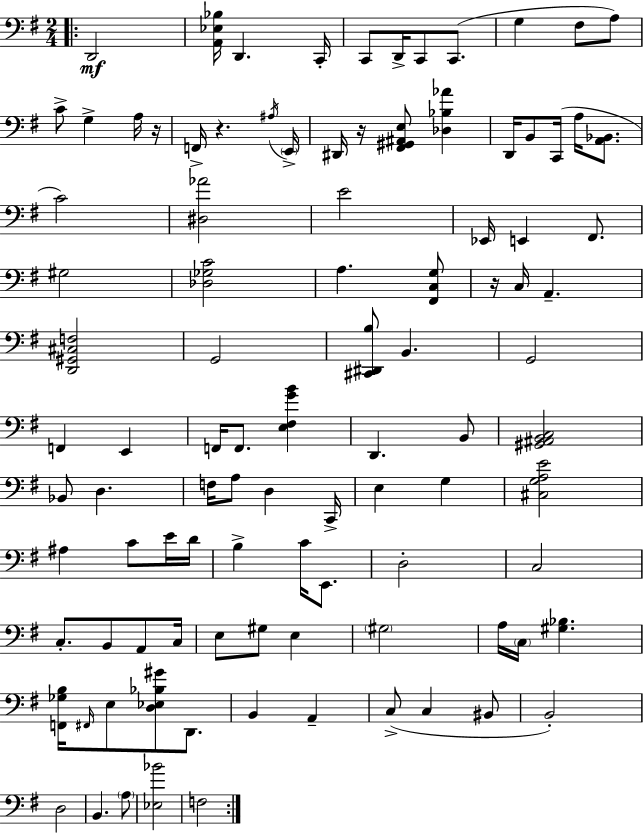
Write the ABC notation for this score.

X:1
T:
M:2/4
L:1/8
K:G clef=bass
|: !mf!D,,4 | [A,,_E,_B,]/2 D,,3 .C,,/2 | C,, !accent!D,,/2 C,, (C,,3/2 | G,2 F, A,) |
!accent!C !accent!G,2 A,/2 z/2 | !accent!=F,,/2 z3 {/^A,/2} !accent!E,,/2 | ^D,,/2 z/2 [F,,^G,,^A,,E,] [_D,_B,_A]2 | D,,/2 B,, (C,,/2 A,/2 [A,,_B,,]3/2 |
C4) | [^D,_A]4 | E4 | _E,,/2 =E,,2 F,,3/2 |
^G,4 | [_D,_G,C]4 | A,3 [F,,C,G,] | z/2 C,/2 !tenuto!A,,3 |
[D,,^G,,^C,=F,]4 | G,,4 | [^C,,^D,,B,] B,,3 | G,,4 |
=F,,2 E,,2 | =F,,/2 =F,,3/2 [E,^F,GB]2 | D,,3 B,, | [^G,,^A,,B,,C,]4 |
_B,, D,3 | =F,/2 A, D,2 !accent!C,,/2 | E,2 G,2 | [^C,G,A,E]4 |
^A,2 C E/2 D/2 | !accent!B,2 C/2 E,,3/2 | .D,4 | C,4 |
.C,3/2 B,, A,, C,/2 | E, ^G, E,2 | ^G,4 | A,/2 C,/2 [^G,_B,]3 |
[=F,,_G,B,]/2 {^F,,/2} E, [D,_E,_B,^G] D,,3/2 | B,,2 !tenuto!A,,2 | (!accent!C, C,2 ^B,, | .B,,4) |
D,4 | B,,3 A, | [_E,_B]4 | =F,4 :|